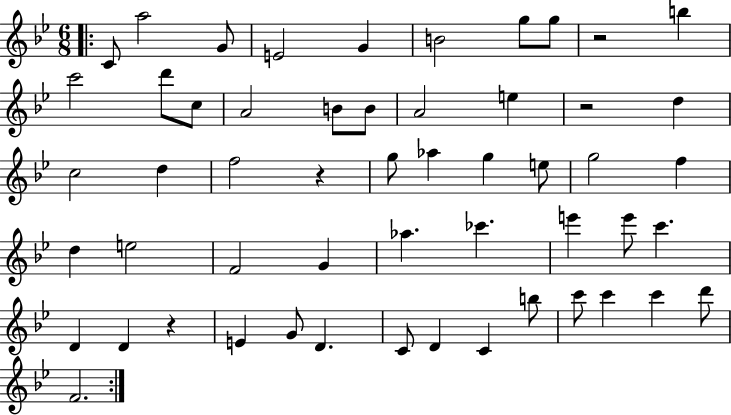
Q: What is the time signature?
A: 6/8